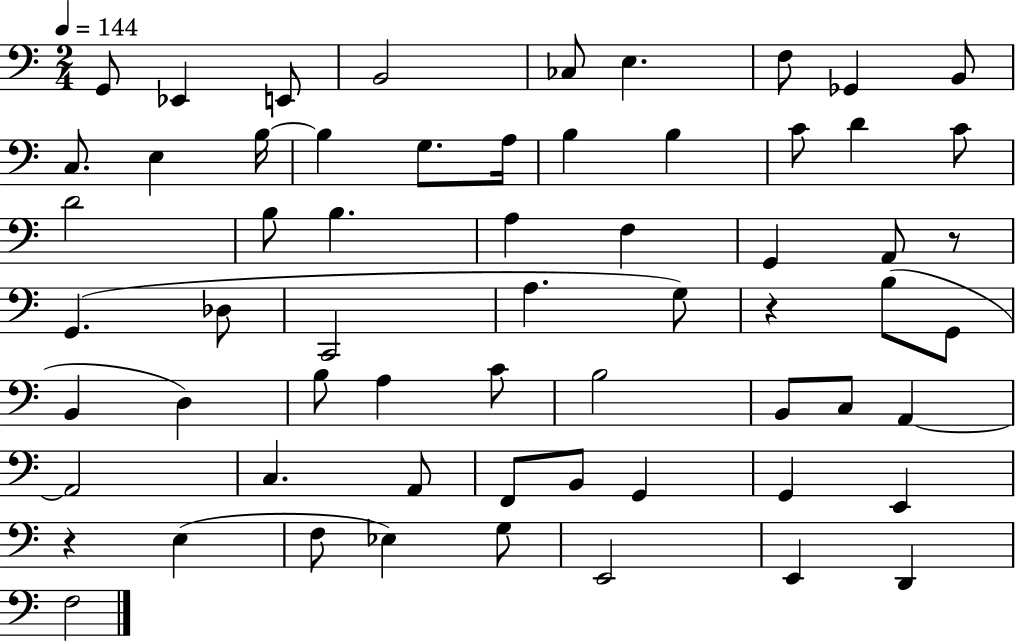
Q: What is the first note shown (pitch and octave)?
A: G2